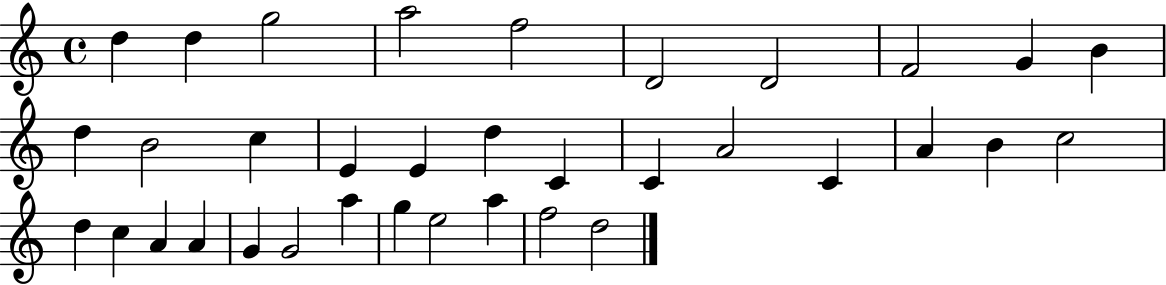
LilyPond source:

{
  \clef treble
  \time 4/4
  \defaultTimeSignature
  \key c \major
  d''4 d''4 g''2 | a''2 f''2 | d'2 d'2 | f'2 g'4 b'4 | \break d''4 b'2 c''4 | e'4 e'4 d''4 c'4 | c'4 a'2 c'4 | a'4 b'4 c''2 | \break d''4 c''4 a'4 a'4 | g'4 g'2 a''4 | g''4 e''2 a''4 | f''2 d''2 | \break \bar "|."
}